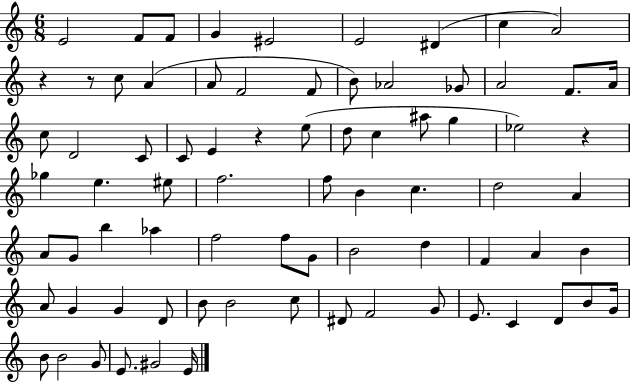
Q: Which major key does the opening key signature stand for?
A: C major